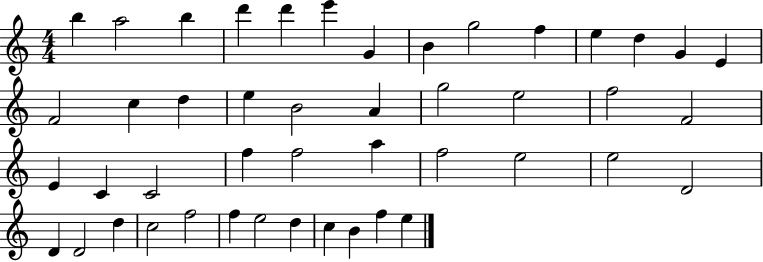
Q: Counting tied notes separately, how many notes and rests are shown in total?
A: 46